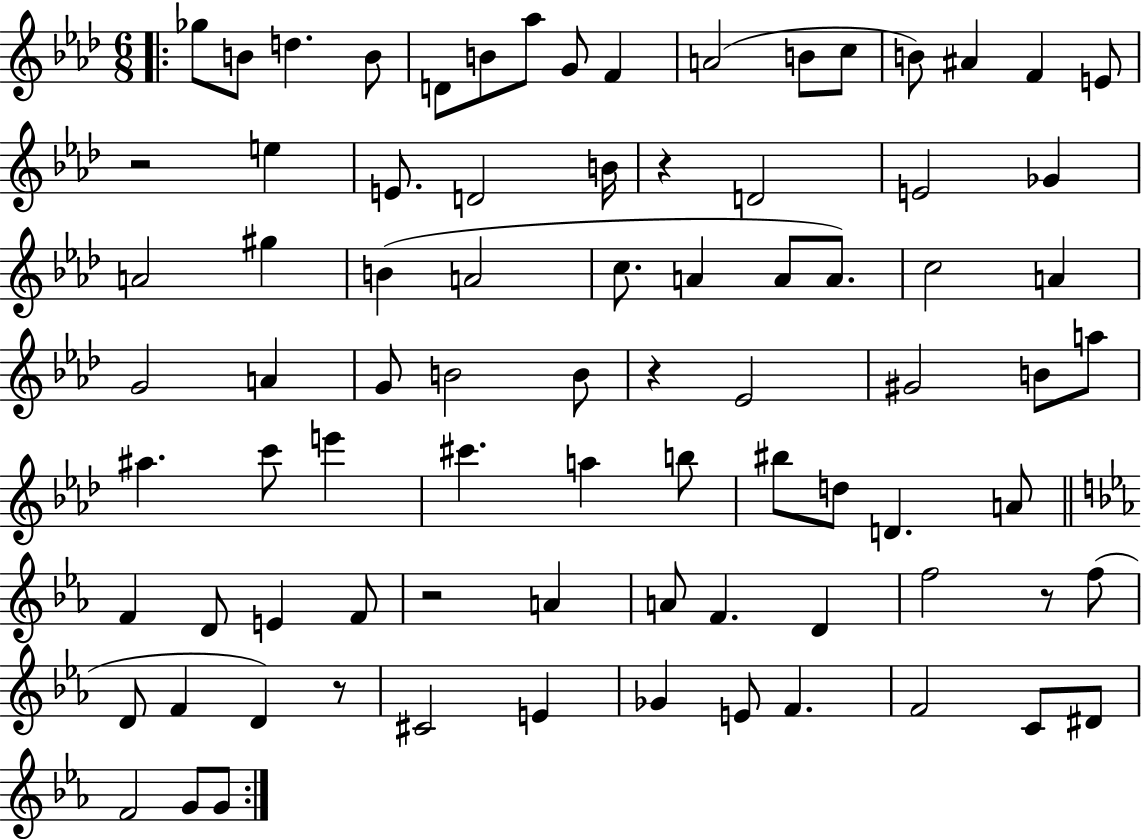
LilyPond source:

{
  \clef treble
  \numericTimeSignature
  \time 6/8
  \key aes \major
  \repeat volta 2 { \bar ".|:" ges''8 b'8 d''4. b'8 | d'8 b'8 aes''8 g'8 f'4 | a'2( b'8 c''8 | b'8) ais'4 f'4 e'8 | \break r2 e''4 | e'8. d'2 b'16 | r4 d'2 | e'2 ges'4 | \break a'2 gis''4 | b'4( a'2 | c''8. a'4 a'8 a'8.) | c''2 a'4 | \break g'2 a'4 | g'8 b'2 b'8 | r4 ees'2 | gis'2 b'8 a''8 | \break ais''4. c'''8 e'''4 | cis'''4. a''4 b''8 | bis''8 d''8 d'4. a'8 | \bar "||" \break \key ees \major f'4 d'8 e'4 f'8 | r2 a'4 | a'8 f'4. d'4 | f''2 r8 f''8( | \break d'8 f'4 d'4) r8 | cis'2 e'4 | ges'4 e'8 f'4. | f'2 c'8 dis'8 | \break f'2 g'8 g'8 | }
}